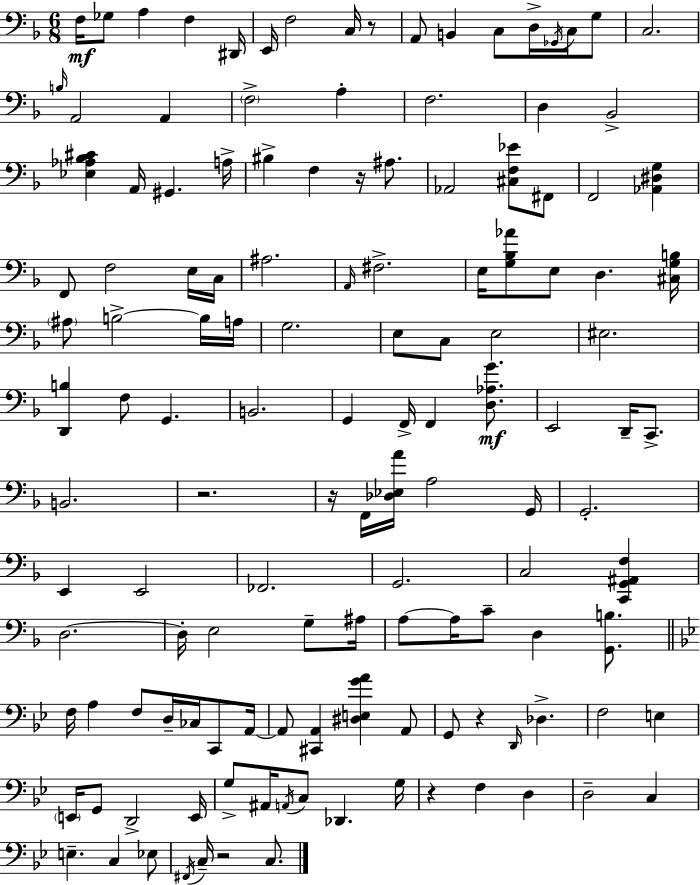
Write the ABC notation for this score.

X:1
T:
M:6/8
L:1/8
K:F clef=bass
!mf!F,/2 _G, A,2 F,2 ^D,,/2 | E,,/2 F,4 C,/2 z | A,, =B,,2 C, !accent!D,/2 {/_G,,/2} C,/2 =G, | C,6 |
{=B,/2} A,,4 A,,2 | !accent!F,4 .A,2 | F,6 | D,2 !accent!B,,4 |
[_E,_A,B,^C]2 =A,,/2 ^G,,3 !accent!=A,/2 | !accent!^B,2 F,2 z/2 ^A,3/2 | _A,,4 [^C,F,_E] ^F,, | F,,4 [_A,,^D,G,]2 |
F,, F,4 E,/2 C,/2 | ^A,6 | {A,,/2} !accent!^F,6 | E,/2 [G,B,_A] E, D,3 [^C,G,=B,]/2 |
^A, !accent!=B,4- =B,/2 =A,/2 | G,6 | E, C, E,4 | ^E,6 |
[D,,=B,]2 F, G,,3 | =B,,6 | G,,2 !accent!F,,/2 F,,2 !mf![D,_A,G]3/2 | E,,4 !tenuto!D,,/2 !accent!C,,3/2 |
=B,,6 | z6 | z/2 F,,/2 [_D,_E,A]/2 A,4 G,,/2 | .G,,6 |
E,,2 E,,4 | _F,,6 | G,,6 | C,4 [C,,G,,^A,,F,]2 |
D,6- | .D,/2 E,4 !tenuto!G, ^A,/2 | A,- A,/2 !tenuto!C D,2 [G,,=B,]3/2 ||
K:Gm clef=bass
F,/2 A,2 F, !tenuto!D,/2 _C,/2 =C,, A,,/2- | A,, [^C,,A,,]2 [^D,=E,GA]2 A,, | G,, z2 {D,,/2} !accent!_D,3 | F,4 =E,2 |
=E,,/2 G,, !accent!D,,4 =E,,/2 | !accent!G, ^A,,/2 {/=A,,/2} C, _D,,3 G,/2 | z2 F,2 D,2 | !tenuto!D,4 C,2 |
!tenuto!=E,3 C,2 _E, | {/^F,,/2} !tenuto!C,/2 z4 C,3/2 |]